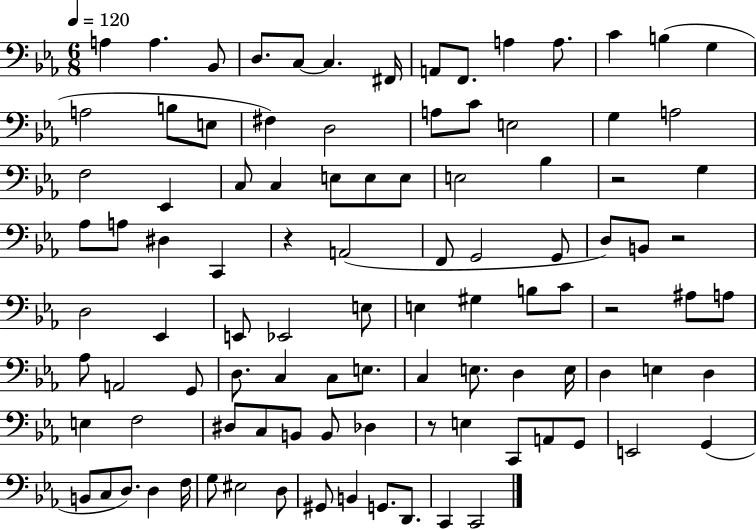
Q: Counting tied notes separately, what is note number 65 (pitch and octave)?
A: D3